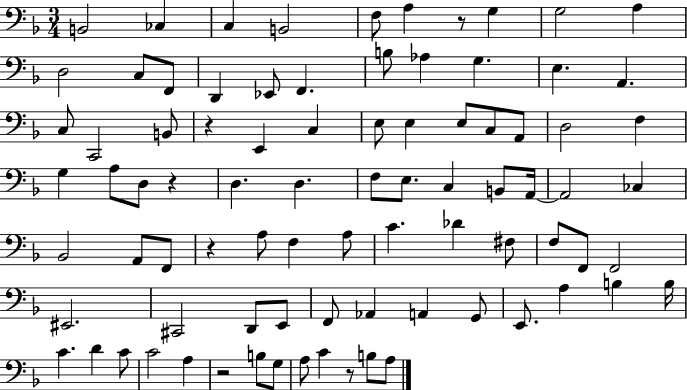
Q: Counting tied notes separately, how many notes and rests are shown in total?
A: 85